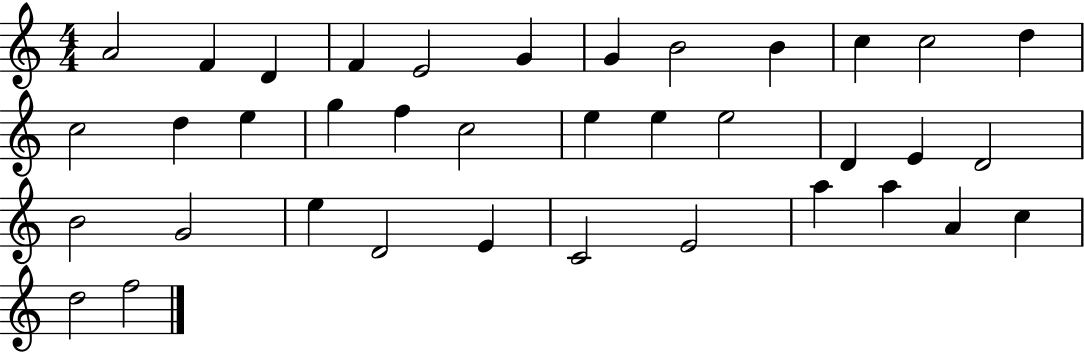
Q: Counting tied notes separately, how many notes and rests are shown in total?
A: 37